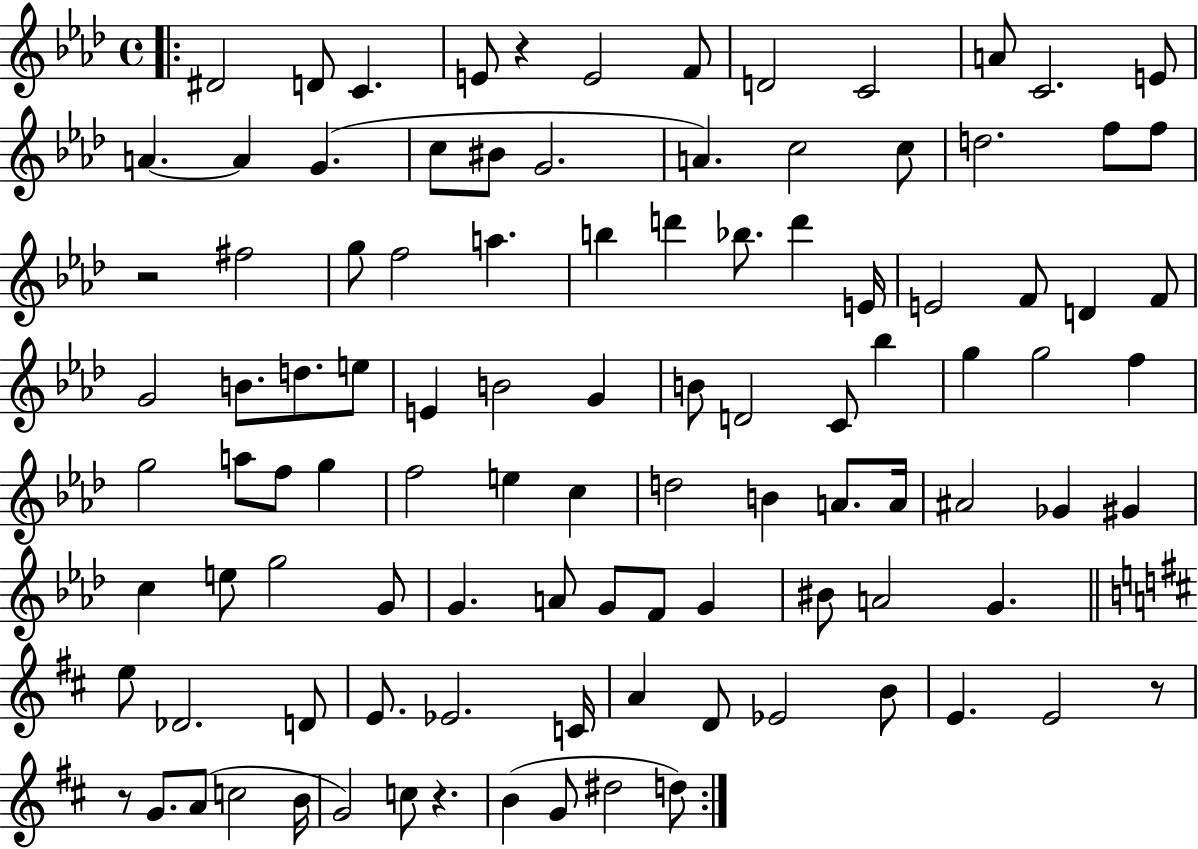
X:1
T:
M:C
L:1/8
K:Ab
|: ^D4 =D C3 | =E z2 =E4 F | =D4 C4 | =A C6 =E |
=A3- =A2 (G3 | c ^B G6 | =A3) c4 c | =d6 f f |
z4 ^f4 | g f4 =a3 | =b2 =d'2 _b3/2 =d'2 =E/2 | =E4 F =D2 F |
G4 =B3/2 =d3/2 =e | =E2 =B4 G2 | =B =D4 C _b2 | g2 g4 f2 |
g4 =a f g2 | f4 =e2 c2 | =d4 =B2 =A3/2 =A/2 | ^A4 _G2 ^G2 |
c2 =e g4 G | G3 =A G F G2 | ^B =A4 G3 ||
K:D
e _D6 =D | E3/2 _E6 =C/2 | A2 D _E4 B | E3 E4 z |
z G3/2 (A =c4 B/2 | G4) =c z3 | (B2 G ^d4 =d) :|